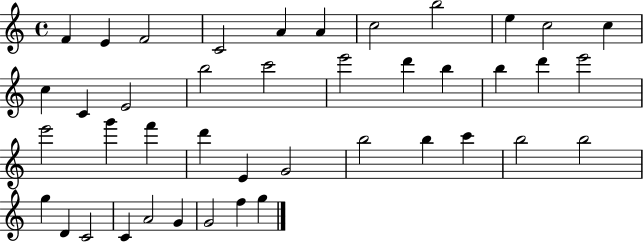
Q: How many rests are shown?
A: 0